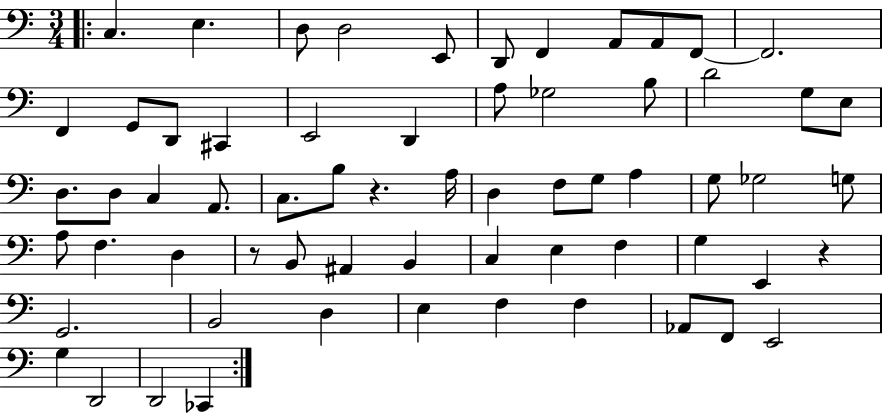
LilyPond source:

{
  \clef bass
  \numericTimeSignature
  \time 3/4
  \key c \major
  \repeat volta 2 { \bar ".|:" c4. e4. | d8 d2 e,8 | d,8 f,4 a,8 a,8 f,8~ | f,2. | \break f,4 g,8 d,8 cis,4 | e,2 d,4 | a8 ges2 b8 | d'2 g8 e8 | \break d8. d8 c4 a,8. | c8. b8 r4. a16 | d4 f8 g8 a4 | g8 ges2 g8 | \break a8 f4. d4 | r8 b,8 ais,4 b,4 | c4 e4 f4 | g4 e,4 r4 | \break g,2. | b,2 d4 | e4 f4 f4 | aes,8 f,8 e,2 | \break g4 d,2 | d,2 ces,4 | }
}